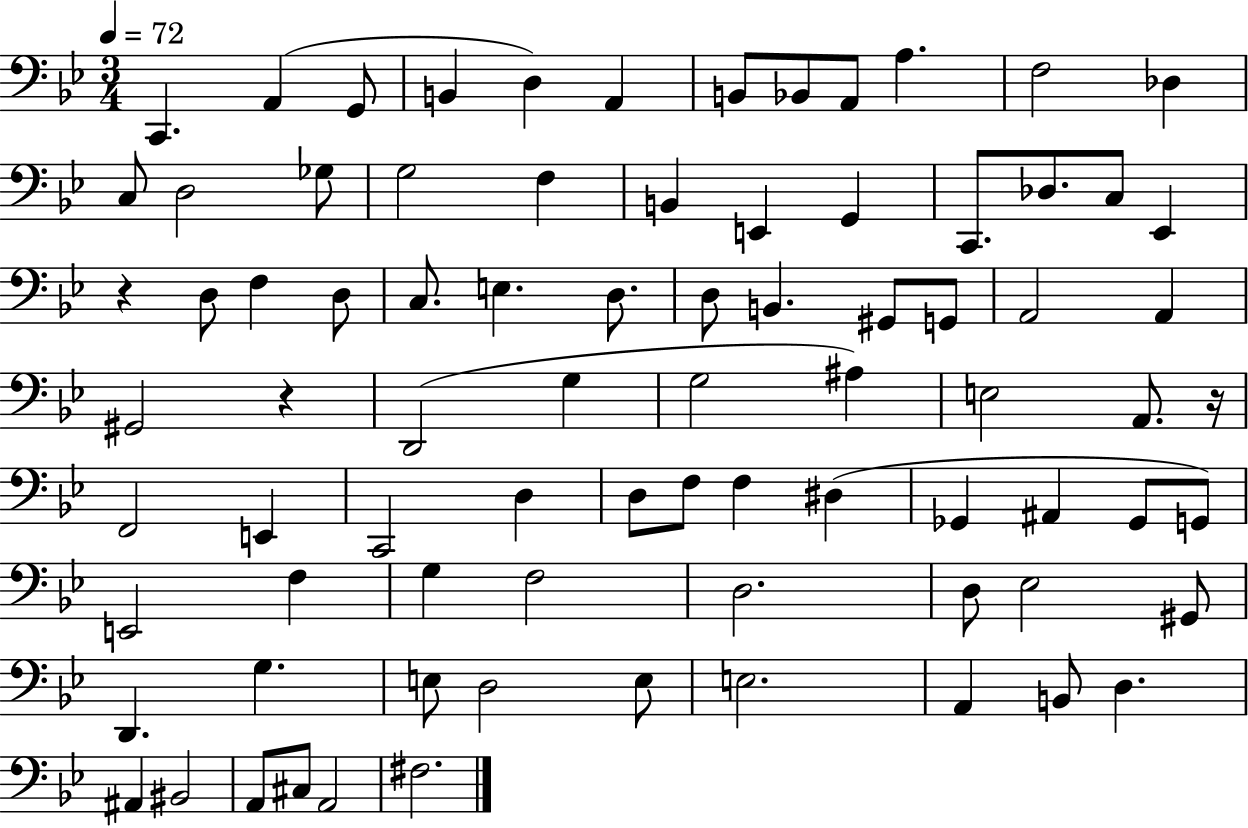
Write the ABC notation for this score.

X:1
T:
M:3/4
L:1/8
Q:1/4=72
K:Bb clef=bass
C,,3 (A,,2 G,, | =B,,2 D,2) A,,2 | =B,, _B,, A,, A,3 | F,4 _D,2 |
C, D,4 _G, | G,4 F,2 | =B,,2 =E,,2 G,,2 | C,,3/2 _D,3/2 C, E,,2 |
z2 D, F,2 D, | C,3/2 =E,3 D,3/2 | D, =B,,3 ^G,, =G,, | A,,4 A,,2 |
^G,,4 z2 | (D,,4 G,2 | G,4 ^A,2) | =E,4 A,,3/2 z/2 |
F,,4 =E,,2 | C,,4 D,2 | D, F, F,2 (^D,2 | _G,,2 ^A,,2 _G,, =G,,) |
=E,,4 F,2 | G,2 F,4 | D,6 | D, E,4 ^G,, |
D,,3 G,3 | =E, D,4 =E, | =E,6 | A,,2 =B,, D,3 |
^A,,2 ^B,,4 | A,, ^C, A,,4 | ^F,6 |]